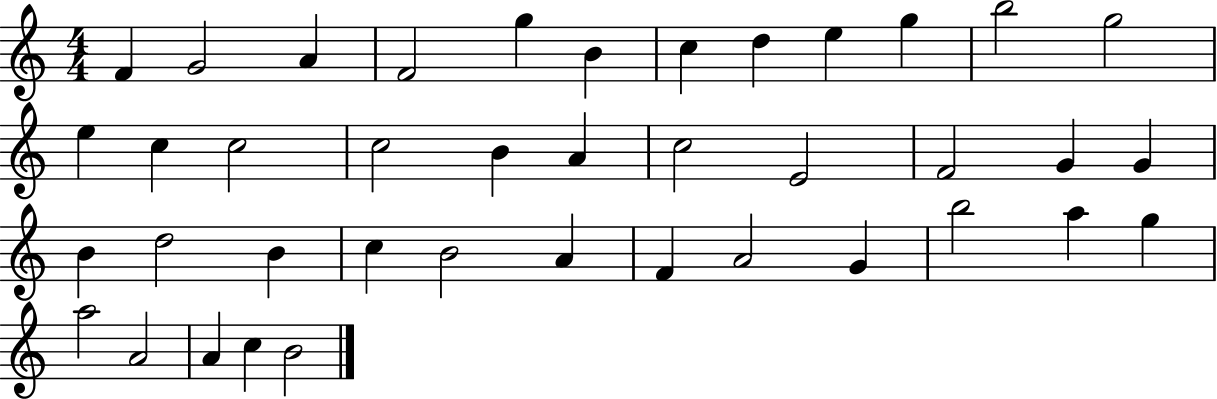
F4/q G4/h A4/q F4/h G5/q B4/q C5/q D5/q E5/q G5/q B5/h G5/h E5/q C5/q C5/h C5/h B4/q A4/q C5/h E4/h F4/h G4/q G4/q B4/q D5/h B4/q C5/q B4/h A4/q F4/q A4/h G4/q B5/h A5/q G5/q A5/h A4/h A4/q C5/q B4/h